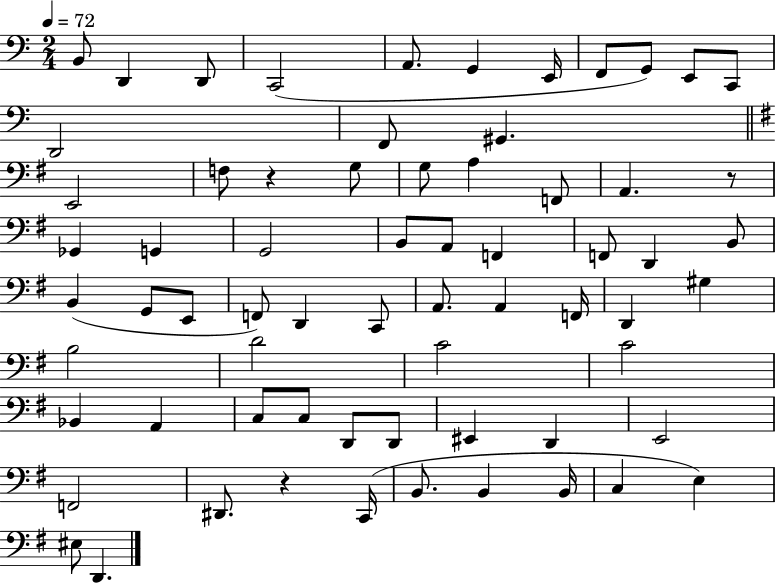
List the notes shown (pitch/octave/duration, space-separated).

B2/e D2/q D2/e C2/h A2/e. G2/q E2/s F2/e G2/e E2/e C2/e D2/h F2/e G#2/q. E2/h F3/e R/q G3/e G3/e A3/q F2/e A2/q. R/e Gb2/q G2/q G2/h B2/e A2/e F2/q F2/e D2/q B2/e B2/q G2/e E2/e F2/e D2/q C2/e A2/e. A2/q F2/s D2/q G#3/q B3/h D4/h C4/h C4/h Bb2/q A2/q C3/e C3/e D2/e D2/e E#2/q D2/q E2/h F2/h D#2/e. R/q C2/s B2/e. B2/q B2/s C3/q E3/q E#3/e D2/q.